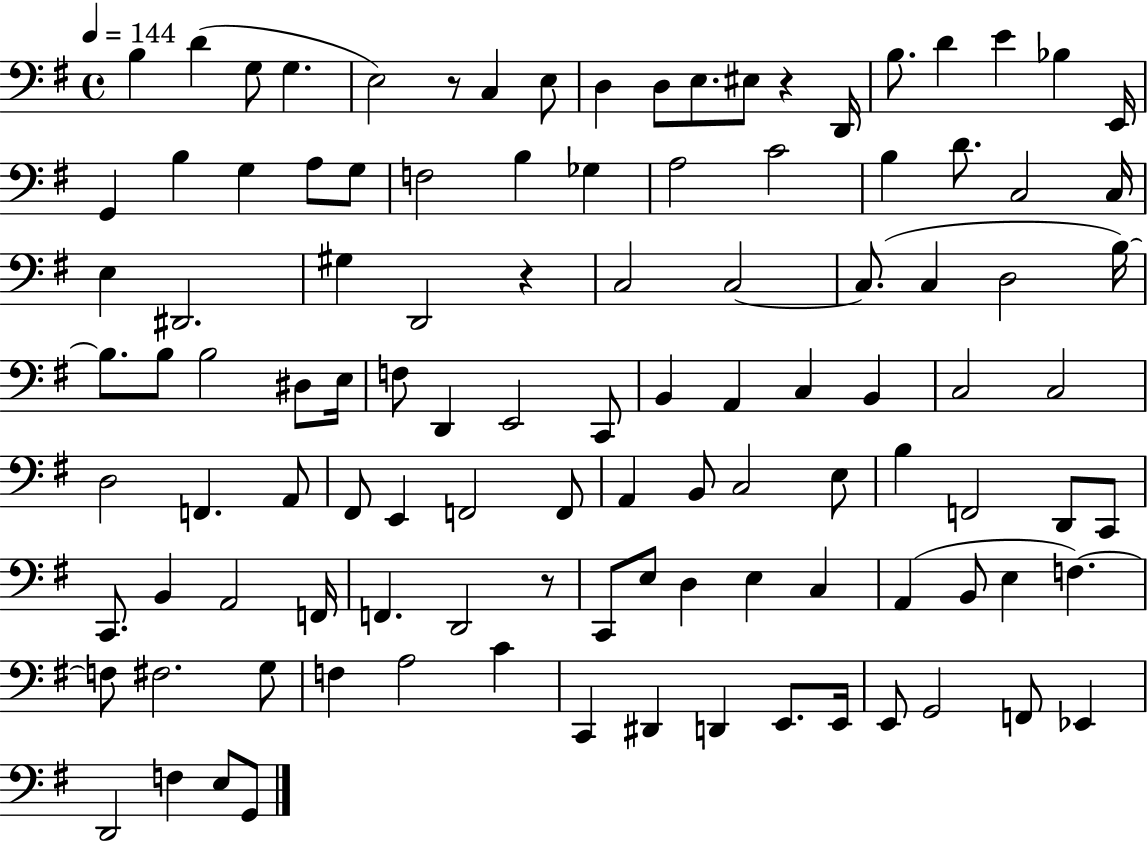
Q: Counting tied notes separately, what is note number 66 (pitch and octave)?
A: C3